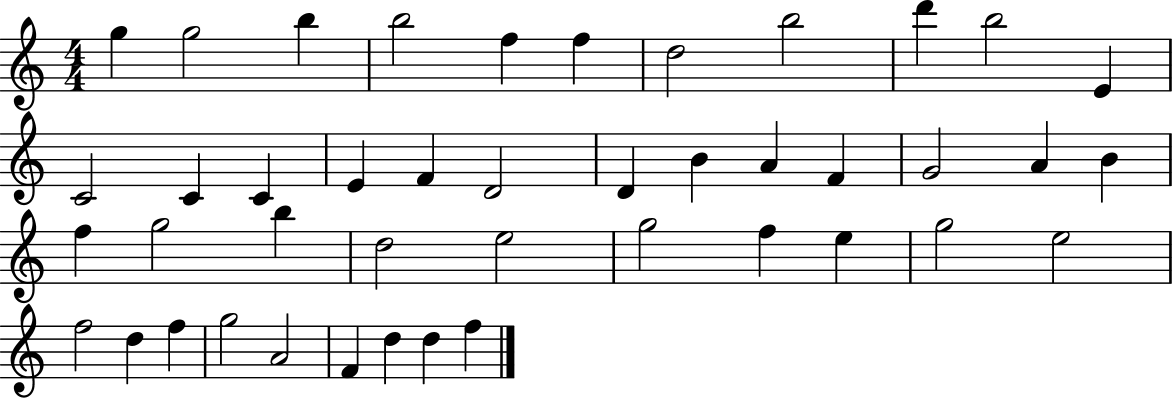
G5/q G5/h B5/q B5/h F5/q F5/q D5/h B5/h D6/q B5/h E4/q C4/h C4/q C4/q E4/q F4/q D4/h D4/q B4/q A4/q F4/q G4/h A4/q B4/q F5/q G5/h B5/q D5/h E5/h G5/h F5/q E5/q G5/h E5/h F5/h D5/q F5/q G5/h A4/h F4/q D5/q D5/q F5/q